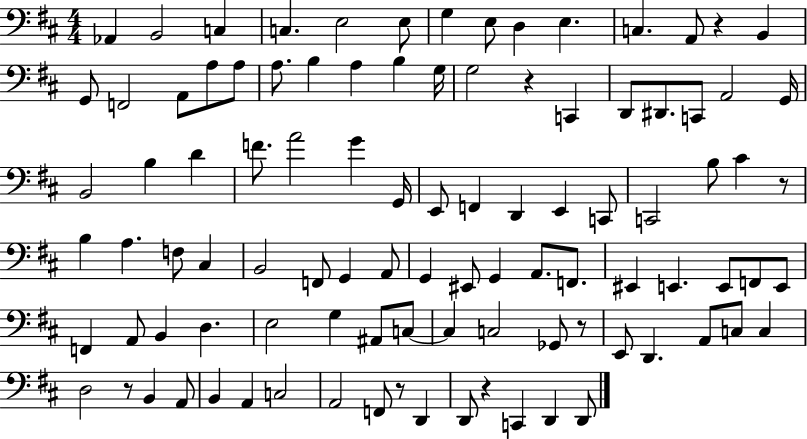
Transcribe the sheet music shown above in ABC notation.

X:1
T:
M:4/4
L:1/8
K:D clef=bass
_A,,2 B,,4 =C,2 | =C,3 E,4 E, | G,2 E, D,2 E,3 | =C,3 A,, z2 B,,2 |
G,, =F,,4 A,, A, A, | A,3/2 B,2 A,2 B,2 G,/2 | G,4 z2 =C,,2 | D,, ^D,,3/2 =C,, A,,4 G,,/2 |
B,,4 B,2 D2 | =F3/2 A4 G2 G,,/2 | E,, =F,,2 D,,2 E,,2 =C,, | =C,,4 B, ^C2 z |
B,2 A,3 =F, C,2 | B,,4 =F,, G,,2 A,, | G,,2 ^E,, G,,2 A,,3/2 =F,,3/2 | ^E,,2 =E,,3 =E,, =F,, =E,, |
=F,,2 A,, B,,2 D,3 | E,4 G,2 ^A,, =C,- | =C,2 =C,4 _G,, z | E,, D,,3 A,, =C, =C,2 |
D,4 z B,,2 A,, | B,,2 A,,2 =C,4 | A,,4 =F,, z D,,2 | D,, z2 =C,,2 D,,2 D,, |]